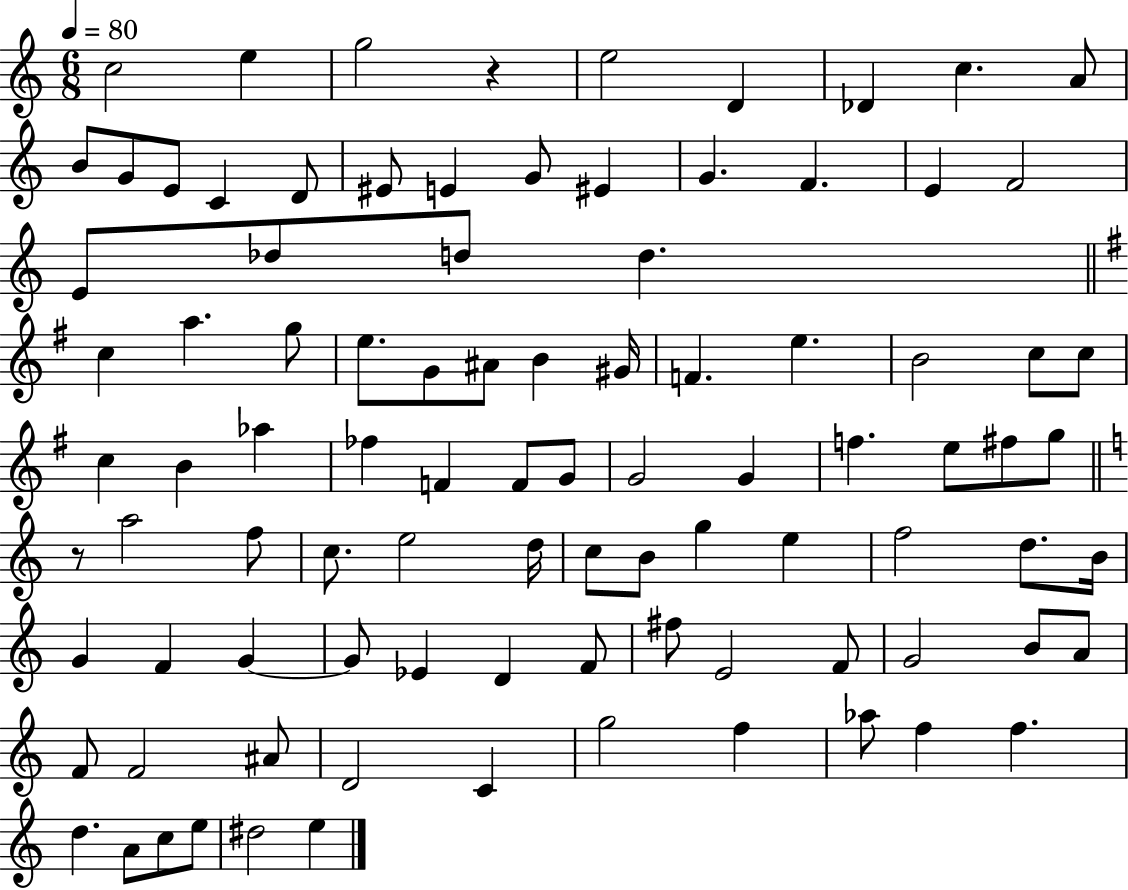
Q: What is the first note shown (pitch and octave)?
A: C5